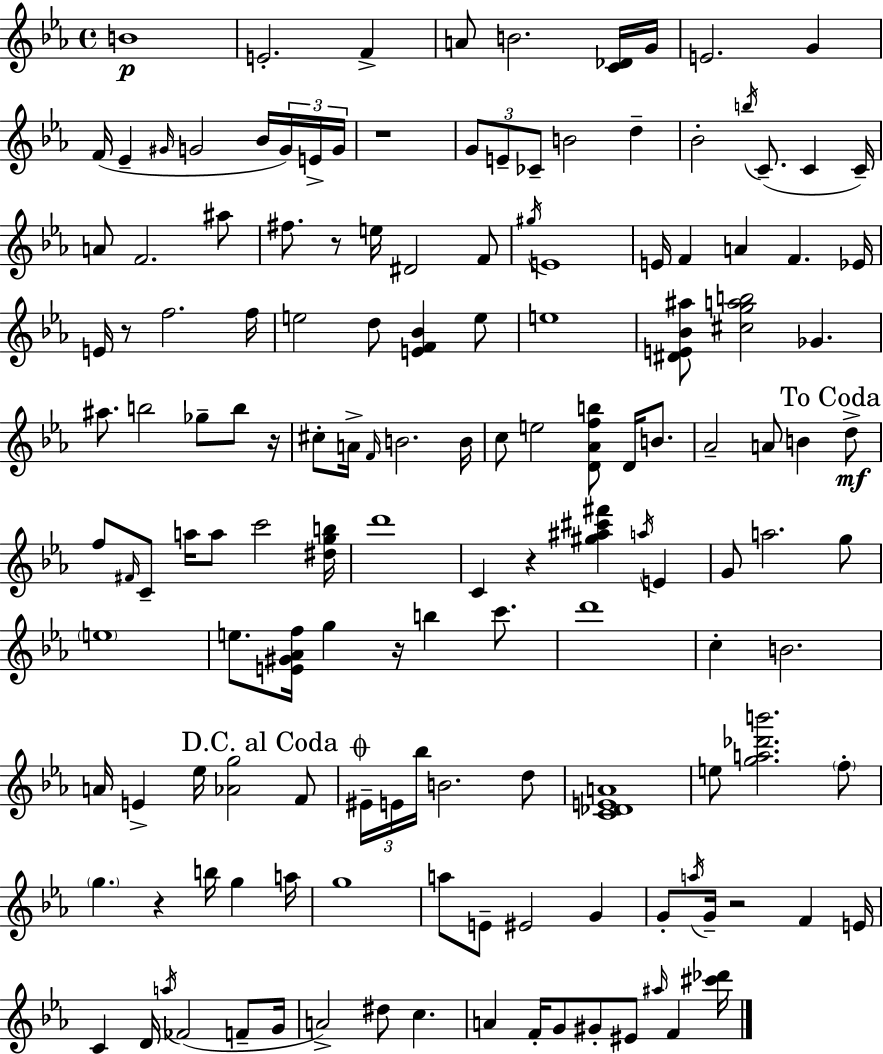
B4/w E4/h. F4/q A4/e B4/h. [C4,Db4]/s G4/s E4/h. G4/q F4/s Eb4/q {G#4/s} G4/h Bb4/s 3(G4/s E4/s G4/s) R/w 3(G4/e E4/e Cb4/e) B4/h D5/q Bb4/h {B5/s} C4/e. C4/q C4/s A4/e F4/h. A#5/e F#5/e. R/e E5/s D#4/h F4/e {G#5/s} E4/w E4/s F4/q A4/q F4/q. Eb4/s E4/s R/e F5/h. F5/s E5/h D5/e [E4,F4,Bb4]/q E5/e E5/w [D#4,E4,Bb4,A#5]/e [C#5,G5,A5,B5]/h Gb4/q. A#5/e. B5/h Gb5/e B5/e R/s C#5/e A4/s {F4/s} B4/h. B4/s C5/e E5/h [D4,Ab4,F5,B5]/e D4/s B4/e. Ab4/h A4/e B4/q D5/e F5/e {F#4/s} C4/e A5/s A5/e C6/h [D#5,G5,B5]/s D6/w C4/q R/q [G#5,A#5,C#6,F#6]/q {A5/s} E4/q G4/e A5/h. G5/e E5/w E5/e. [E4,G#4,Ab4,F5]/s G5/q R/s B5/q C6/e. D6/w C5/q B4/h. A4/s E4/q Eb5/s [Ab4,G5]/h F4/e 3(E#4/s E4/s Bb5/s) B4/h. D5/e [C4,Db4,E4,A4]/w E5/e [G5,A5,Db6,B6]/h. F5/e G5/q. R/q B5/s G5/q A5/s G5/w A5/e E4/e E#4/h G4/q G4/e {A5/s} G4/s R/h F4/q E4/s C4/q D4/s {A5/s} Fb4/h F4/e G4/s A4/h D#5/e C5/q. A4/q F4/s G4/e G#4/e E#4/e {A#5/s} F4/q [C#6,Db6]/s